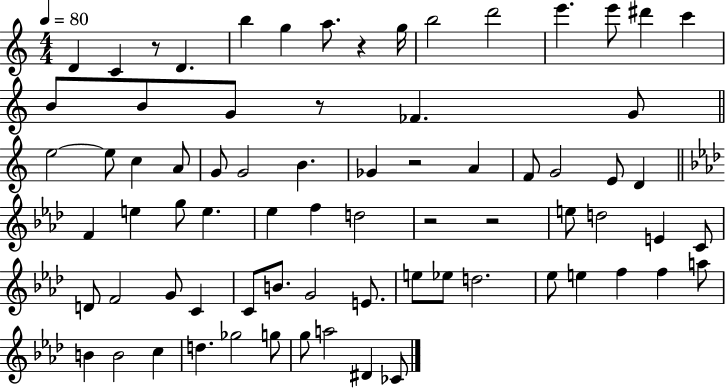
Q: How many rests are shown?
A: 6